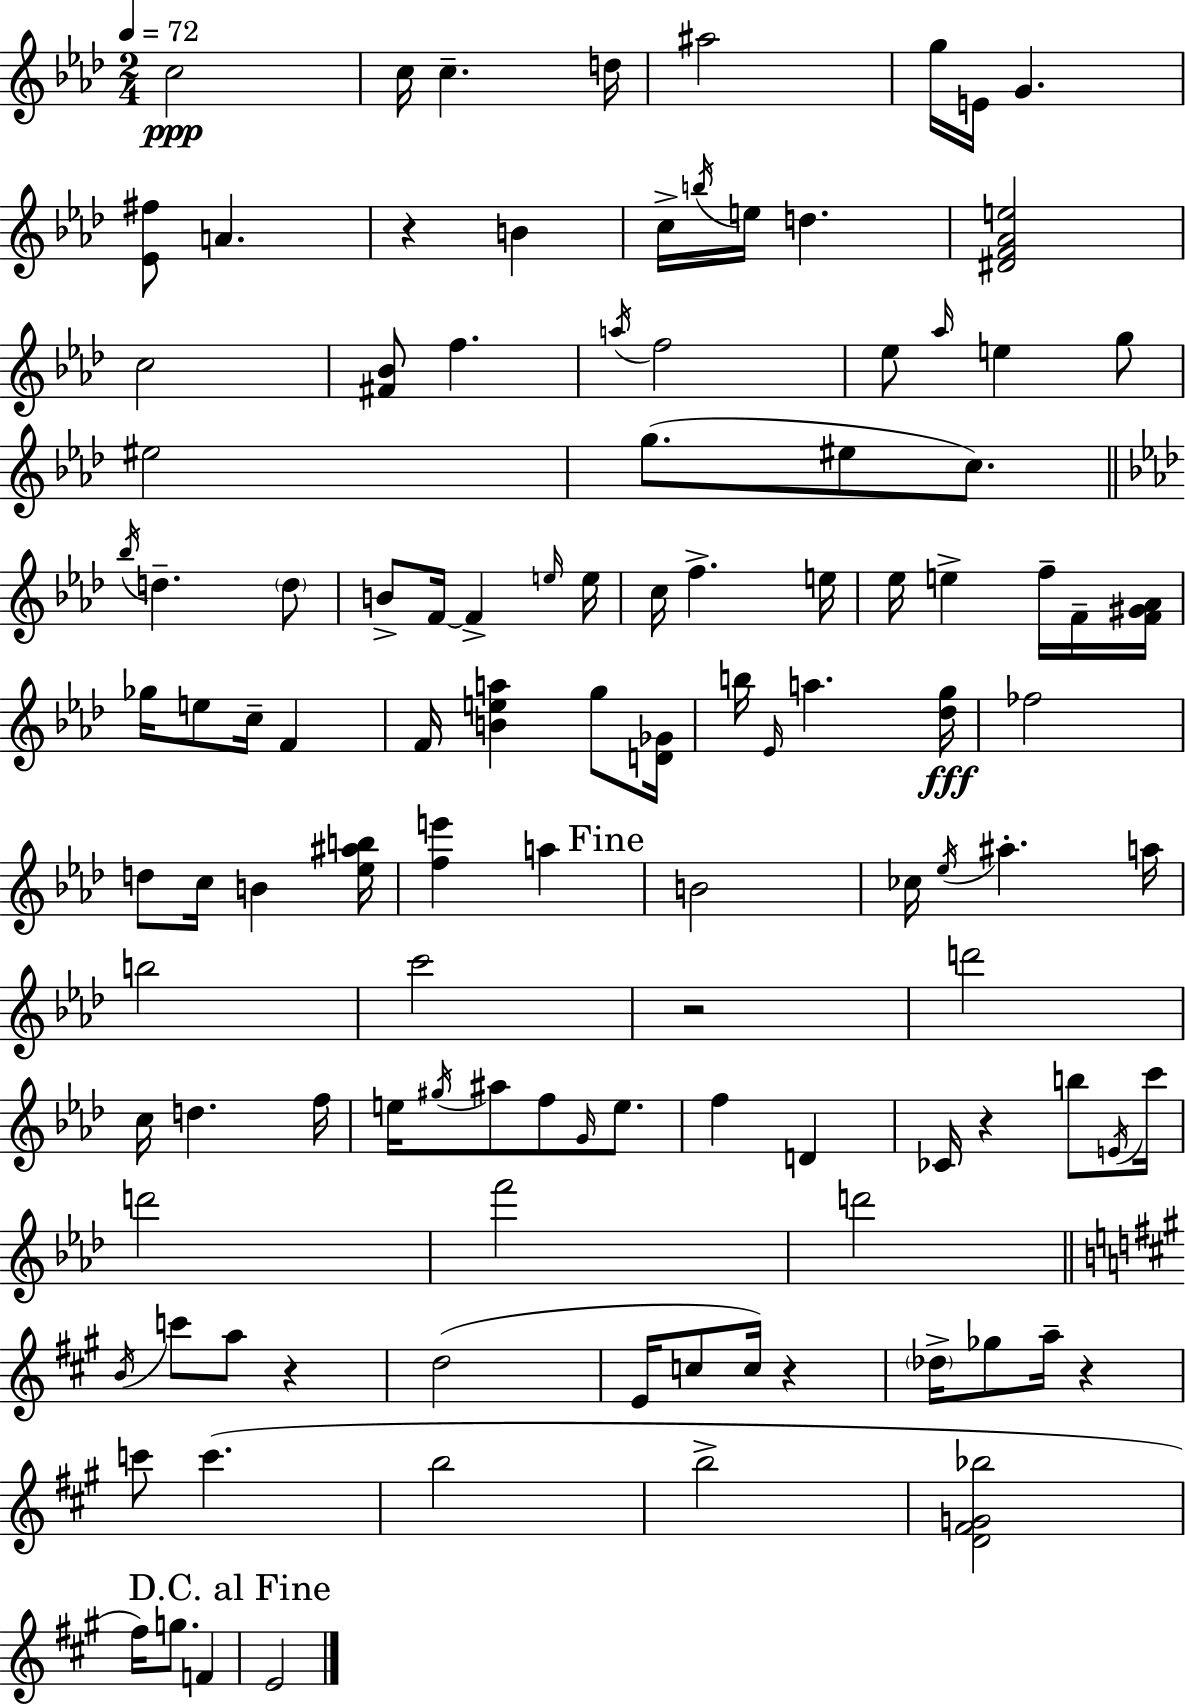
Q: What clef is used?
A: treble